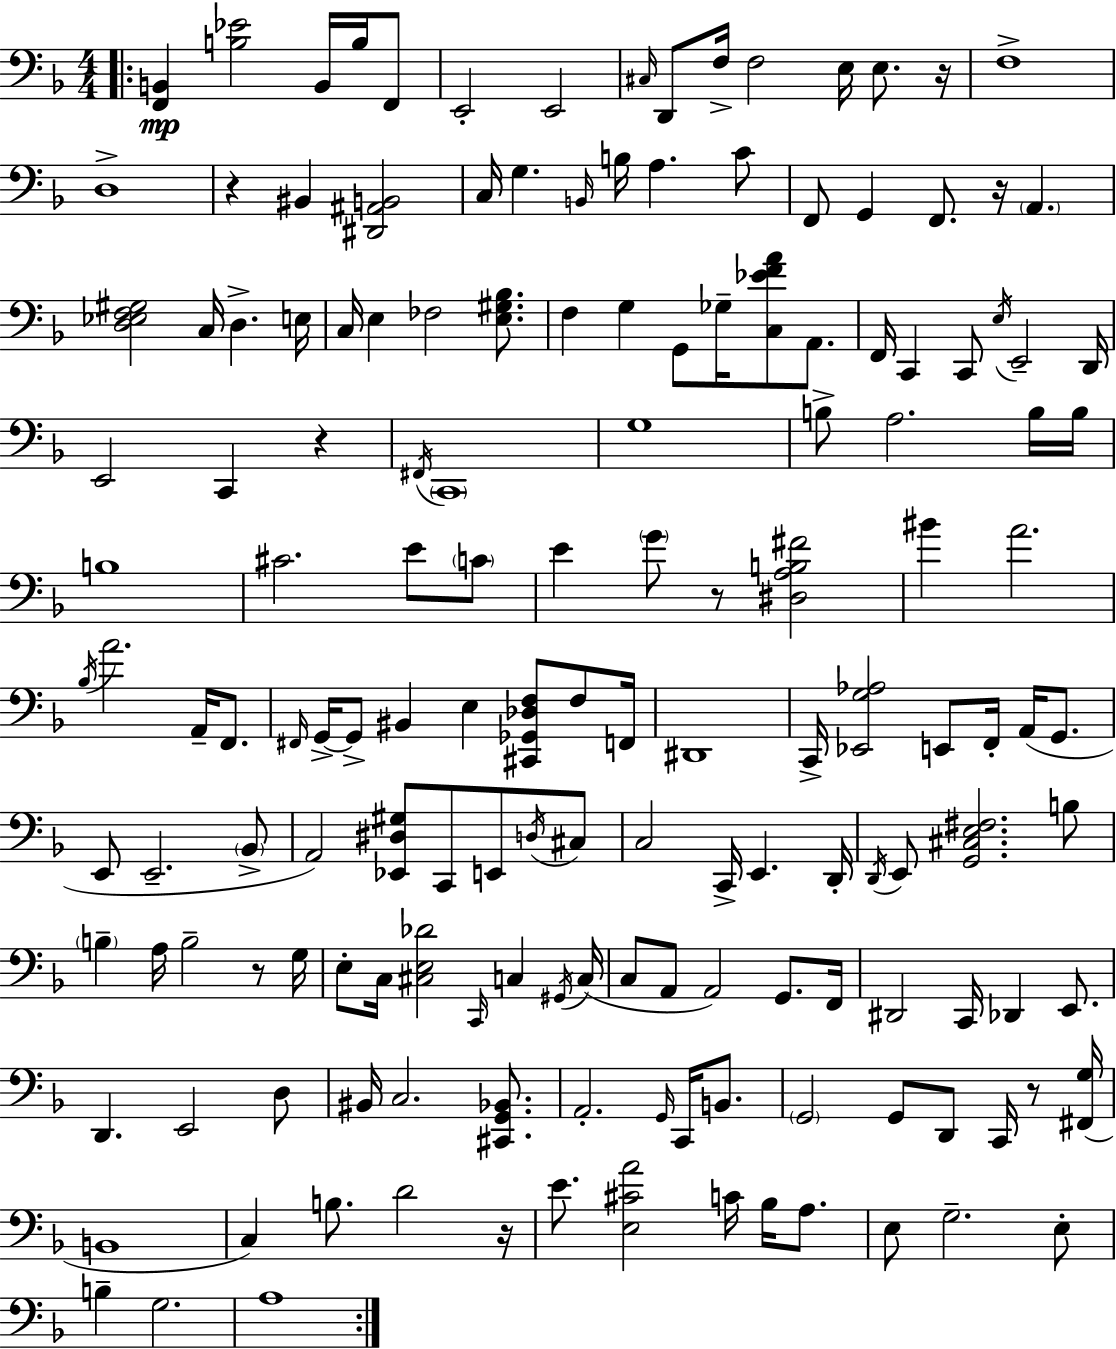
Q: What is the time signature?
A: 4/4